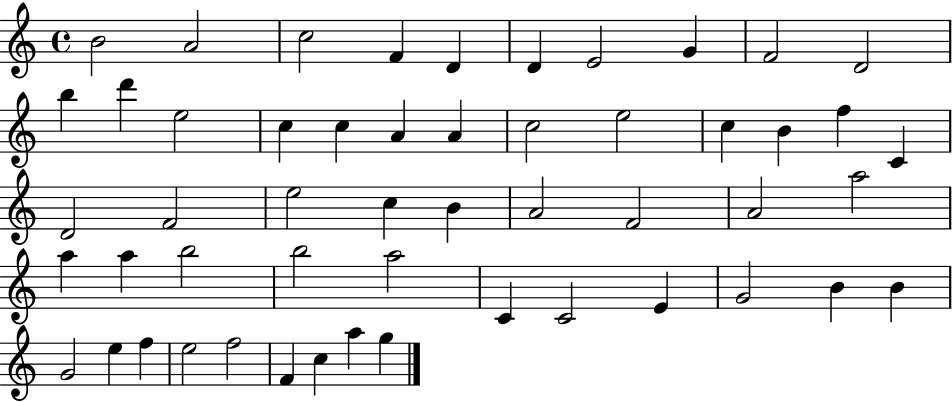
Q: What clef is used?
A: treble